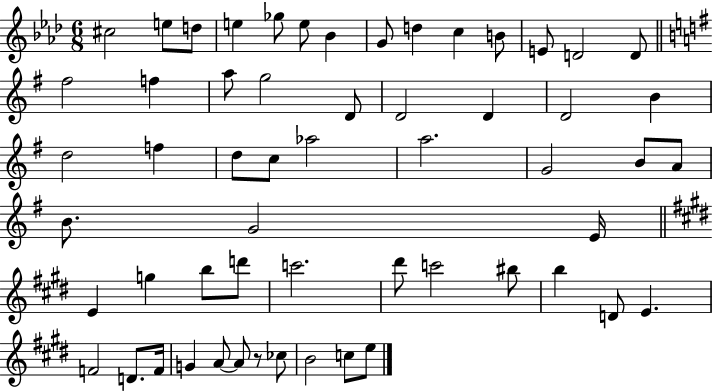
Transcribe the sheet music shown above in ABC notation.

X:1
T:
M:6/8
L:1/8
K:Ab
^c4 =e =d | =e2 _g =e B2 | G =d2 c2 =B | =E =D4 =D ||
K:Em
f4 =f2 | a g4 D | D4 D2 | D4 B2 |
d4 =f2 | d c _a4 | a6 | G4 B A |
B3/2 G4 E/2 ||
K:E
E2 =g2 b =d' | =c'6 | d' =c'4 ^b | b2 =D E3 |
=F4 =D3/2 =F/2 | =G2 A- A z _c | B4 =c e |]